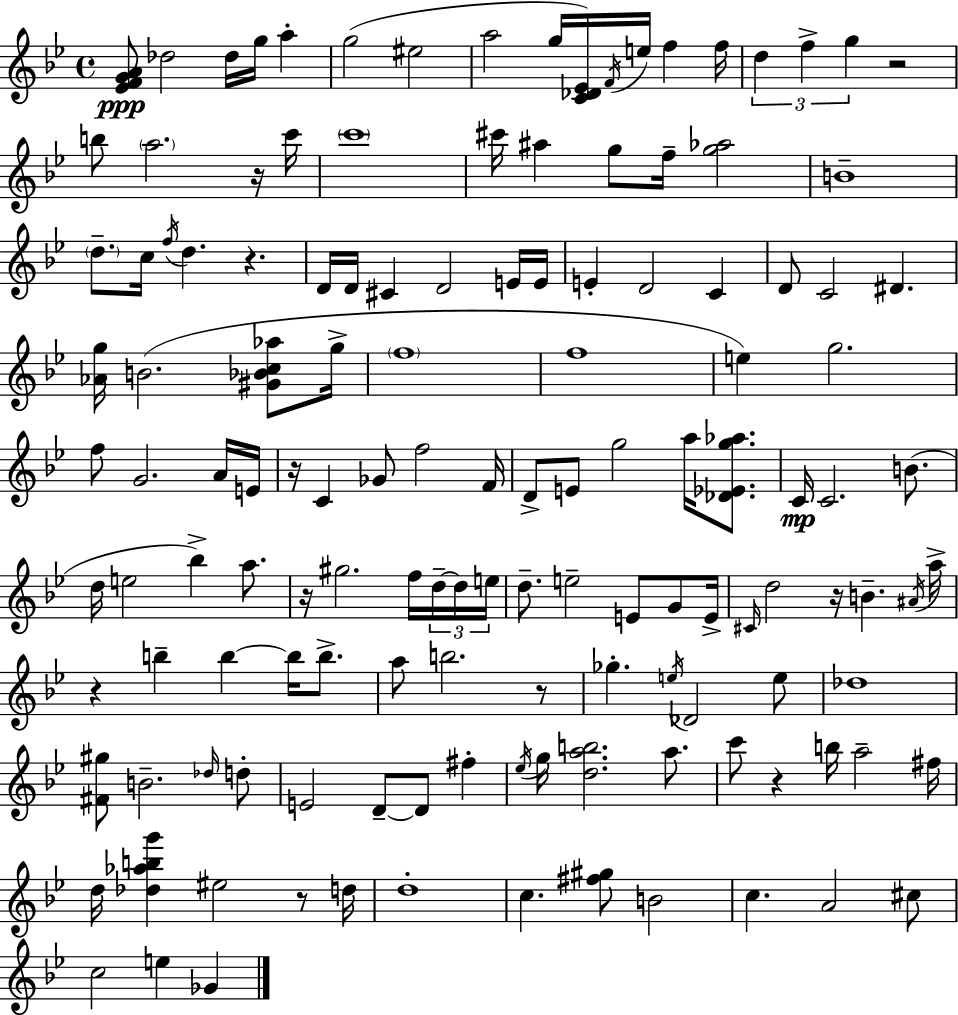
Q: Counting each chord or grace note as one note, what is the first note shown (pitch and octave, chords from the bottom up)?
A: [Eb4,F4,G4,A4]